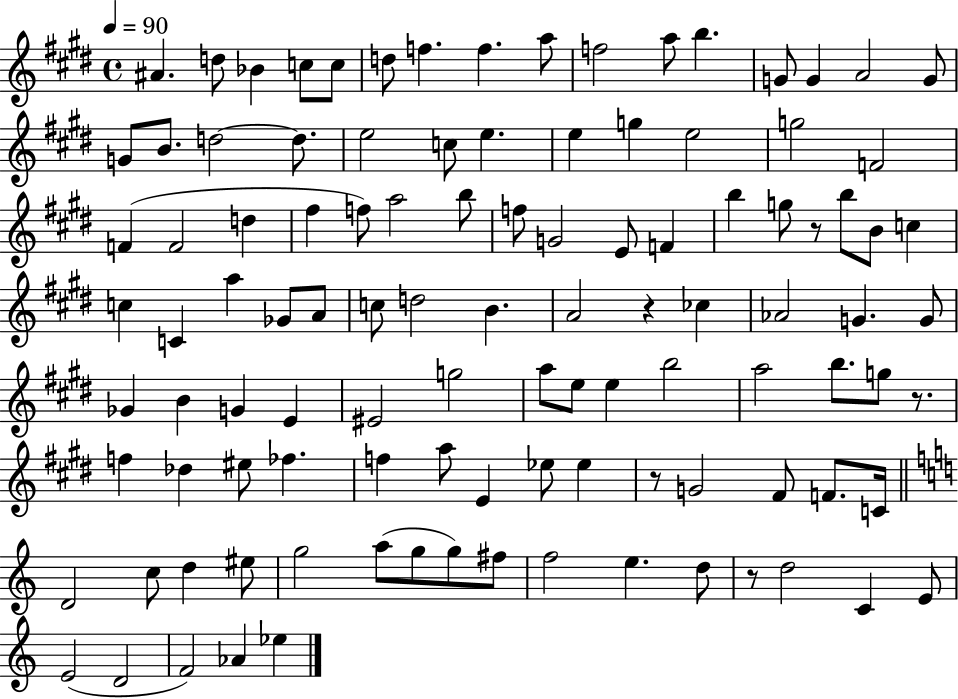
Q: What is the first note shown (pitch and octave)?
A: A#4